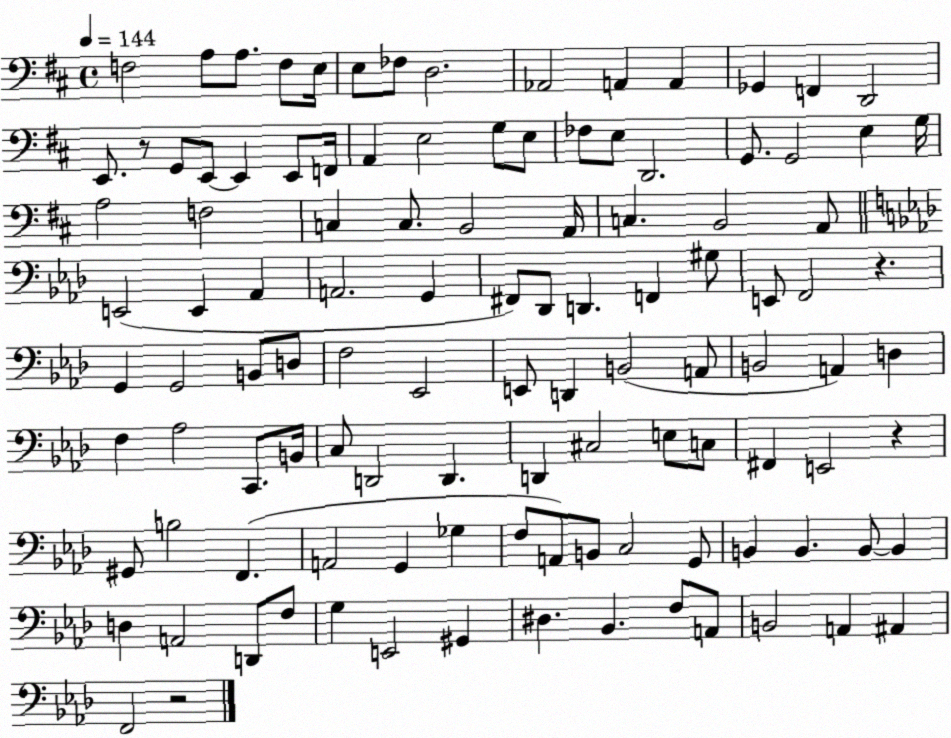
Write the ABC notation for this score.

X:1
T:
M:C
L:1/8
Q:1/4=144
K:D clef=bass
=F,4 A, A,3/2 =F, E,/2 | E, _F, D,6 | _A,,4 =A,,2 =A,,2 | _G,,2 =F,,2 D,,4 |
E,,3/2 z G,, E,,- E,,2 E,, =F,,/2 | A,,2 E,4 G, E, | _F, E, D,,6 | G,,3/2 G,,4 E,2 G,/2 |
A,4 =F,4 | =C,2 =C,3/2 B,,4 A,,/2 | =C,3 B,,4 A,, ||
K:Ab clef=bass
(=E,,4 =E,,2 A,,2 | =A,,6 G,,2 | ^F,,) D,, =D,,3 =F,,2 ^G, | =E,, F,,4 z3 |
G,,2 G,,4 =B,, =D, | F,4 E,,4 | =E,, =D,,2 (=B,,4 =A,, | =B,,4 =A,,2) =D,2 |
F,2 A,4 C,,3/2 =B,,/2 | C, =D,,4 =D,,3 | =D,,2 ^C,4 =E, =C, | ^F,,2 =E,,4 z2 |
^G,, =B,4 (F,,3 | =A,,4 G,,2 _G,2 | F, =A,,) =B,, C,4 G,, | =B,,2 =B,,3 =B,,- =B,,2 |
=D,2 =A,,4 =D,, F, | G,2 =E,,4 ^G,,2 | ^D,3 B,,3 F, =A,, | =B,,4 =A,,2 ^A,,2 |
F,,4 z4 |]